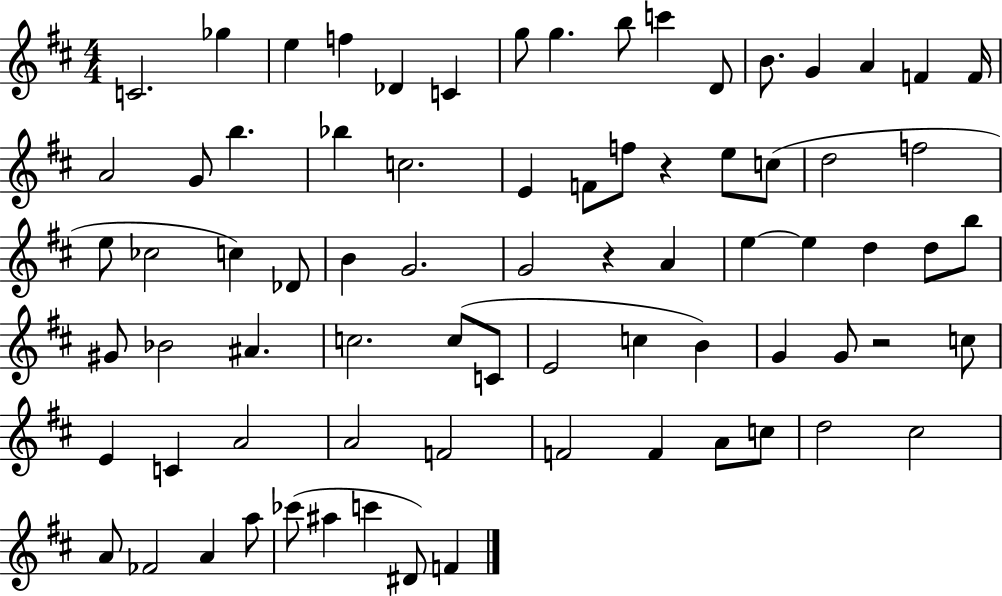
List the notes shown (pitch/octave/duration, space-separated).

C4/h. Gb5/q E5/q F5/q Db4/q C4/q G5/e G5/q. B5/e C6/q D4/e B4/e. G4/q A4/q F4/q F4/s A4/h G4/e B5/q. Bb5/q C5/h. E4/q F4/e F5/e R/q E5/e C5/e D5/h F5/h E5/e Cb5/h C5/q Db4/e B4/q G4/h. G4/h R/q A4/q E5/q E5/q D5/q D5/e B5/e G#4/e Bb4/h A#4/q. C5/h. C5/e C4/e E4/h C5/q B4/q G4/q G4/e R/h C5/e E4/q C4/q A4/h A4/h F4/h F4/h F4/q A4/e C5/e D5/h C#5/h A4/e Fb4/h A4/q A5/e Cb6/e A#5/q C6/q D#4/e F4/q